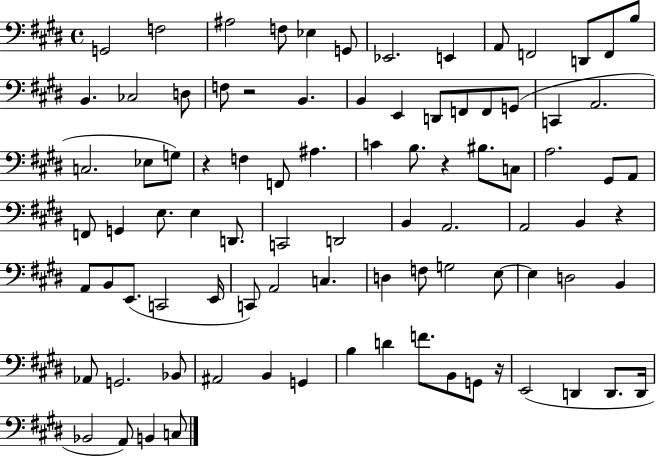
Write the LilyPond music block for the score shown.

{
  \clef bass
  \time 4/4
  \defaultTimeSignature
  \key e \major
  g,2 f2 | ais2 f8 ees4 g,8 | ees,2. e,4 | a,8 f,2 d,8 f,8 b8 | \break b,4. ces2 d8 | f8 r2 b,4. | b,4 e,4 d,8 f,8 f,8 g,8( | c,4 a,2. | \break c2. ees8 g8) | r4 f4 f,8 ais4. | c'4 b8. r4 bis8. c8 | a2. gis,8 a,8 | \break f,8 g,4 e8. e4 d,8. | c,2 d,2 | b,4 a,2. | a,2 b,4 r4 | \break a,8 b,8 e,8.( c,2 e,16 | c,8) a,2 c4. | d4 f8 g2 e8~ | e4 d2 b,4 | \break aes,8 g,2. bes,8 | ais,2 b,4 g,4 | b4 d'4 f'8. b,8 g,8 r16 | e,2( d,4 d,8. d,16 | \break bes,2 a,8) b,4 c8 | \bar "|."
}